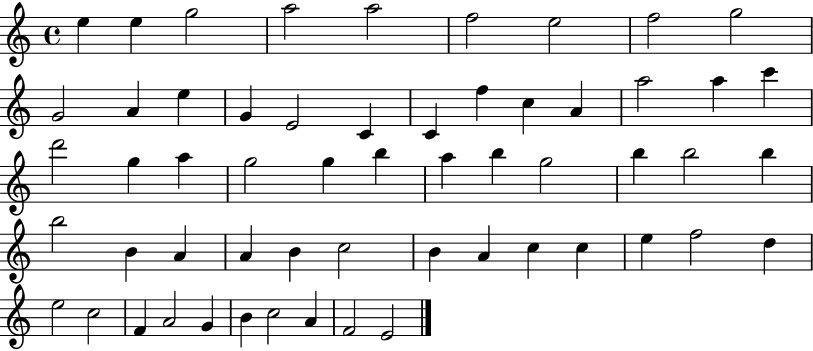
E5/q E5/q G5/h A5/h A5/h F5/h E5/h F5/h G5/h G4/h A4/q E5/q G4/q E4/h C4/q C4/q F5/q C5/q A4/q A5/h A5/q C6/q D6/h G5/q A5/q G5/h G5/q B5/q A5/q B5/q G5/h B5/q B5/h B5/q B5/h B4/q A4/q A4/q B4/q C5/h B4/q A4/q C5/q C5/q E5/q F5/h D5/q E5/h C5/h F4/q A4/h G4/q B4/q C5/h A4/q F4/h E4/h